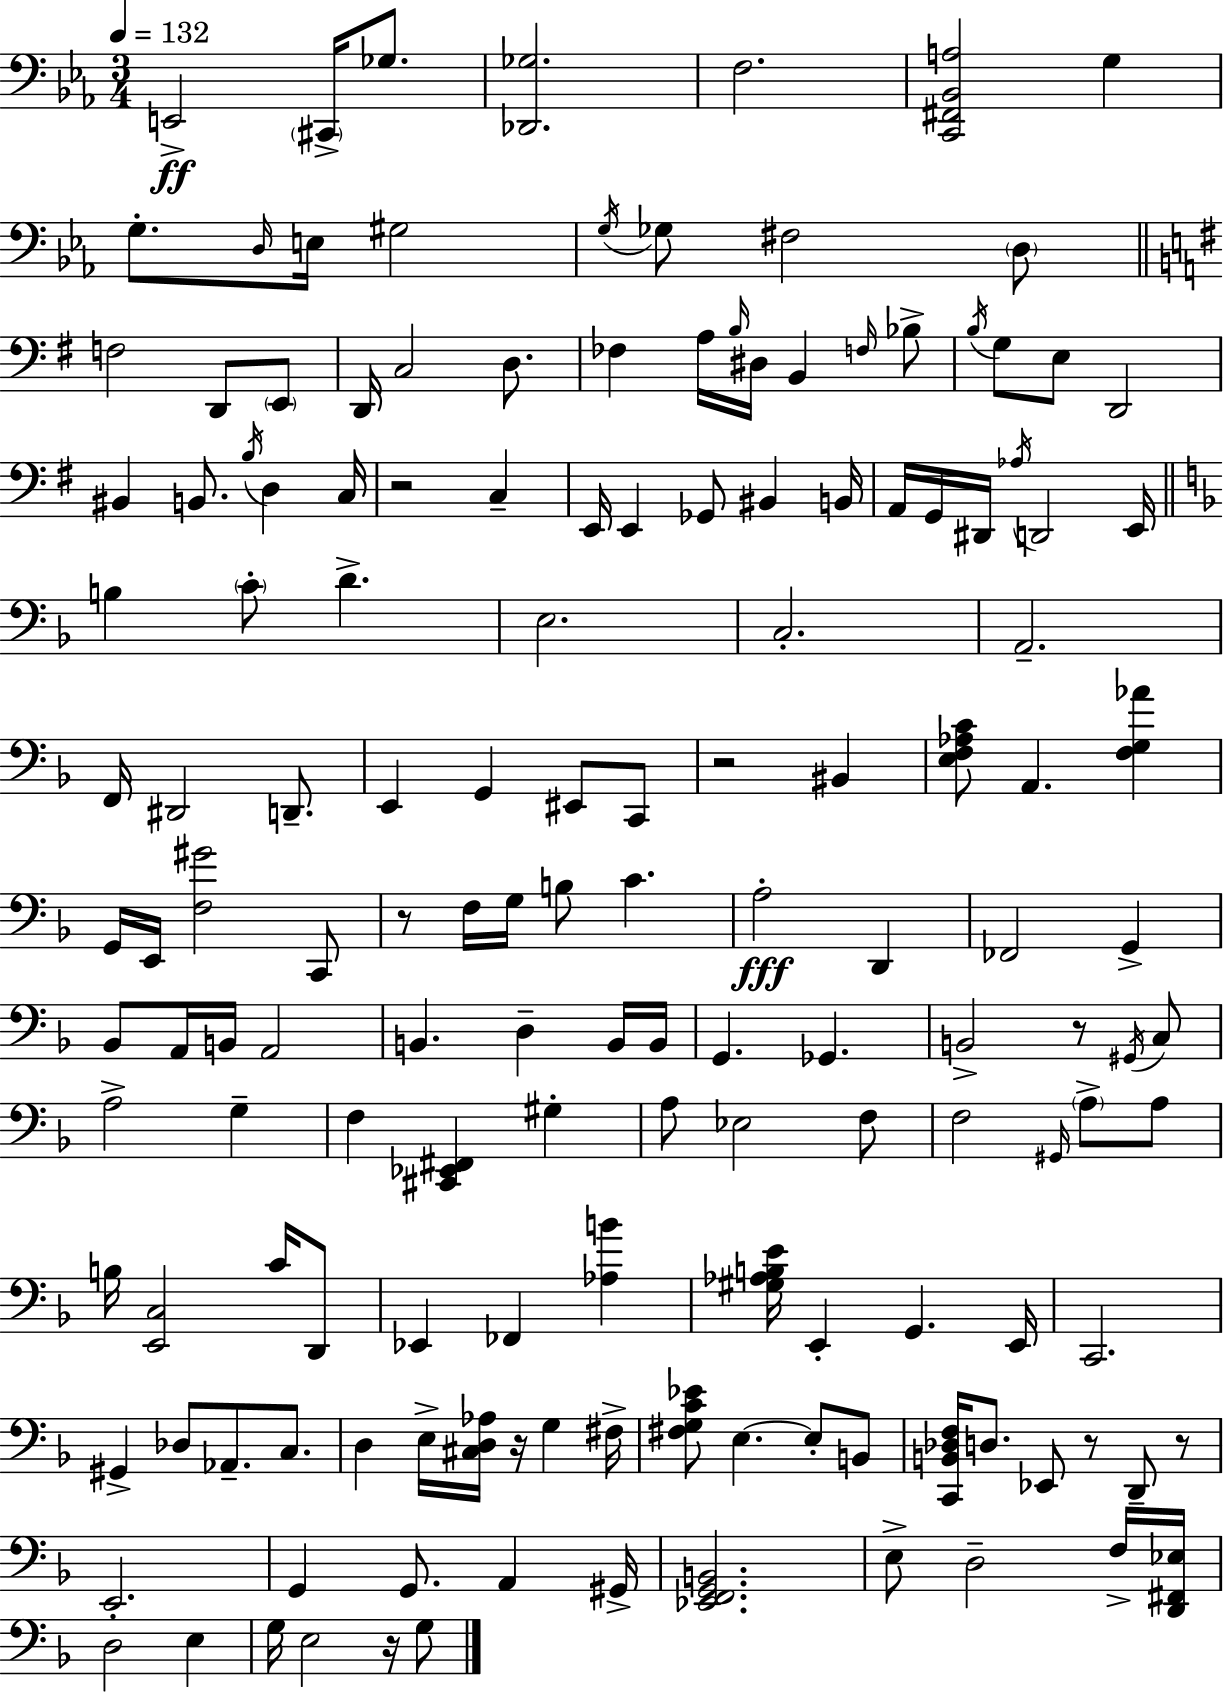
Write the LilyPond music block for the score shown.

{
  \clef bass
  \numericTimeSignature
  \time 3/4
  \key ees \major
  \tempo 4 = 132
  e,2->\ff \parenthesize cis,16-> ges8. | <des, ges>2. | f2. | <c, fis, bes, a>2 g4 | \break g8.-. \grace { d16 } e16 gis2 | \acciaccatura { g16 } ges8 fis2 \parenthesize d8 | \bar "||" \break \key e \minor f2 d,8 \parenthesize e,8 | d,16 c2 d8. | fes4 a16 \grace { b16 } dis16 b,4 \grace { f16 } bes8-> | \acciaccatura { b16 } g8 e8 d,2 | \break bis,4 b,8. \acciaccatura { b16 } d4 c16 | r2 c4-- | e,16 e,4 ges,8 bis,4 b,16 | a,16 g,16 dis,16 \acciaccatura { aes16 } d,2 e,16 | \break \bar "||" \break \key f \major b4 \parenthesize c'8-. d'4.-> | e2. | c2.-. | a,2.-- | \break f,16 dis,2 d,8.-- | e,4 g,4 eis,8 c,8 | r2 bis,4 | <e f aes c'>8 a,4. <f g aes'>4 | \break g,16 e,16 <f gis'>2 c,8 | r8 f16 g16 b8 c'4. | a2-.\fff d,4 | fes,2 g,4-> | \break bes,8 a,16 b,16 a,2 | b,4. d4-- b,16 b,16 | g,4. ges,4. | b,2-> r8 \acciaccatura { gis,16 } c8 | \break a2-> g4-- | f4 <cis, ees, fis,>4 gis4-. | a8 ees2 f8 | f2 \grace { gis,16 } \parenthesize a8-> a8 | \break b16 <e, c>2 c'16 d,8 | ees,4 fes,4 <aes b'>4 | <gis aes b e'>16 e,4-. g,4. e,16 | c,2. | \break gis,4-> des8 aes,8.-- c8. | d4 e16-> <cis d aes>16 r16 g4 fis16-> | <fis g c' ees'>8 e4.~ e8-. b,8 | <c, b, des f>16 d8. ees,8 r8 d,8-- r8 | \break e,2.-. | g,4 g,8. a,4 gis,16-> | <ees, f, g, b,>2. | e8-> d2-- f16-> <d, fis, ees>16 | \break d2 e4 | g16 e2 r16 g8 | \bar "|."
}